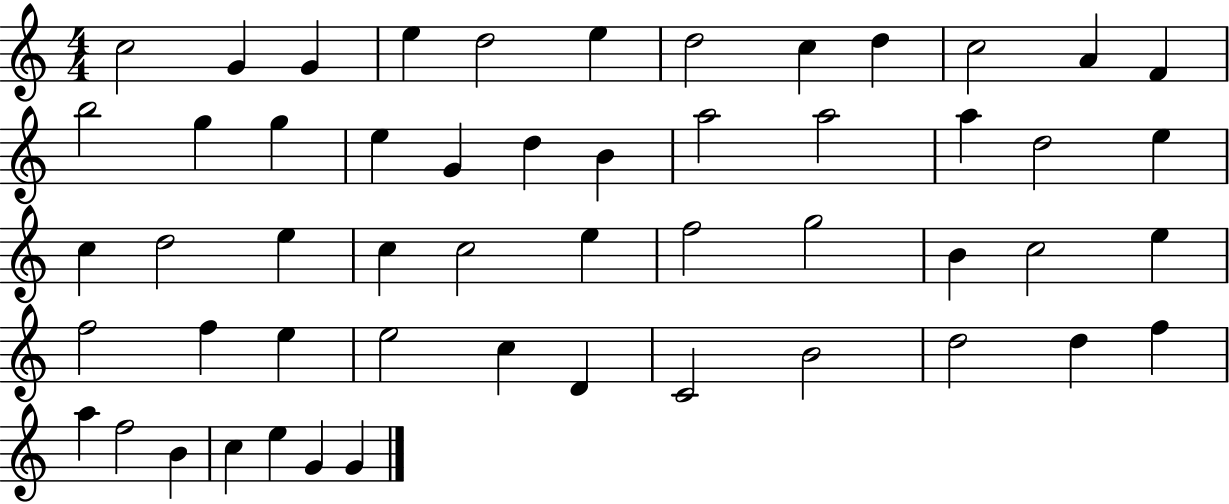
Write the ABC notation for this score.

X:1
T:
M:4/4
L:1/8
K:C
c4 G2 G2 | e2 d4 e2 | d4 c2 d2 | c4 A2 F2 |
b4 g2 g2 | e2 G2 d2 B2 | a4 a4 | a2 d4 e2 |
c2 d4 e2 | c2 c4 e2 | f4 g4 | B2 c4 e2 |
f4 f2 e2 | e4 c2 D2 | C4 B4 | d4 d2 f2 |
a2 f4 B2 | c2 e2 G2 G2 |]